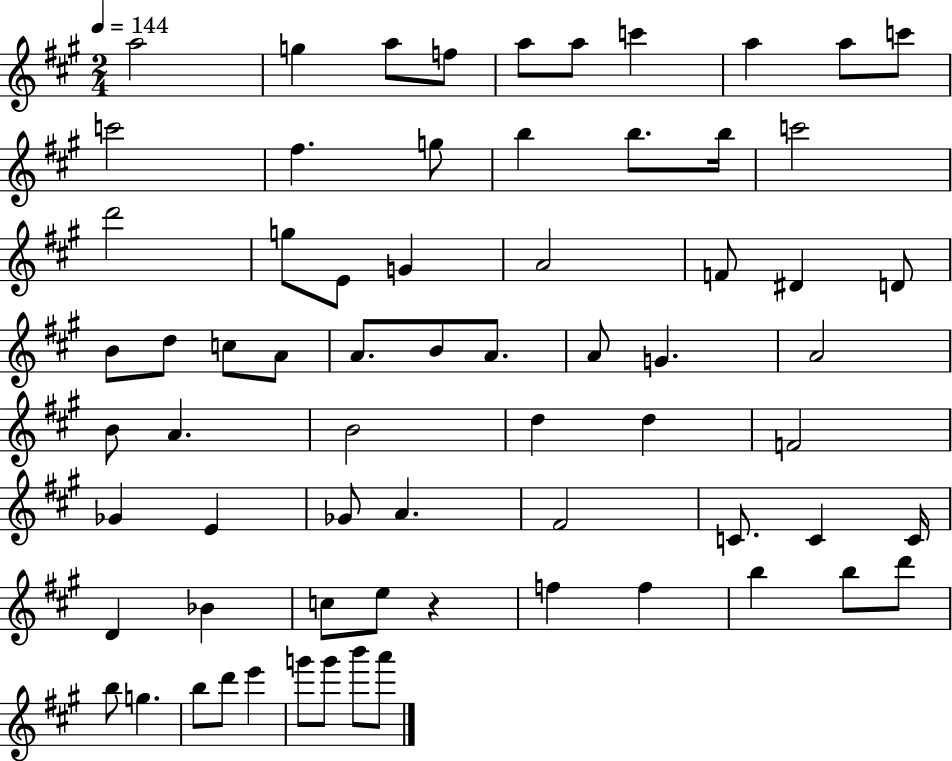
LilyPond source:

{
  \clef treble
  \numericTimeSignature
  \time 2/4
  \key a \major
  \tempo 4 = 144
  a''2 | g''4 a''8 f''8 | a''8 a''8 c'''4 | a''4 a''8 c'''8 | \break c'''2 | fis''4. g''8 | b''4 b''8. b''16 | c'''2 | \break d'''2 | g''8 e'8 g'4 | a'2 | f'8 dis'4 d'8 | \break b'8 d''8 c''8 a'8 | a'8. b'8 a'8. | a'8 g'4. | a'2 | \break b'8 a'4. | b'2 | d''4 d''4 | f'2 | \break ges'4 e'4 | ges'8 a'4. | fis'2 | c'8. c'4 c'16 | \break d'4 bes'4 | c''8 e''8 r4 | f''4 f''4 | b''4 b''8 d'''8 | \break b''8 g''4. | b''8 d'''8 e'''4 | g'''8 g'''8 b'''8 a'''8 | \bar "|."
}